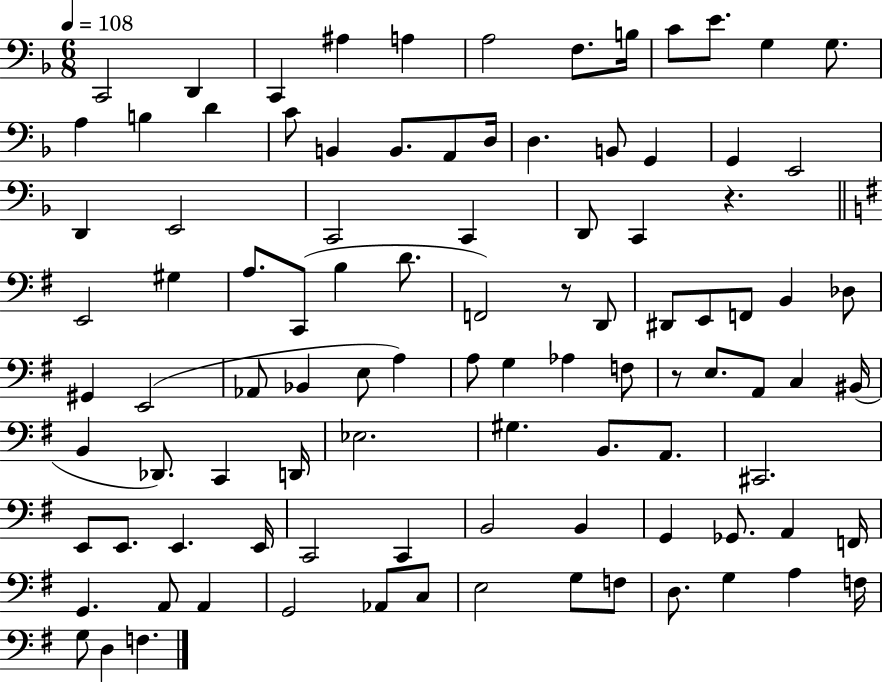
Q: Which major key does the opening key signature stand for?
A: F major